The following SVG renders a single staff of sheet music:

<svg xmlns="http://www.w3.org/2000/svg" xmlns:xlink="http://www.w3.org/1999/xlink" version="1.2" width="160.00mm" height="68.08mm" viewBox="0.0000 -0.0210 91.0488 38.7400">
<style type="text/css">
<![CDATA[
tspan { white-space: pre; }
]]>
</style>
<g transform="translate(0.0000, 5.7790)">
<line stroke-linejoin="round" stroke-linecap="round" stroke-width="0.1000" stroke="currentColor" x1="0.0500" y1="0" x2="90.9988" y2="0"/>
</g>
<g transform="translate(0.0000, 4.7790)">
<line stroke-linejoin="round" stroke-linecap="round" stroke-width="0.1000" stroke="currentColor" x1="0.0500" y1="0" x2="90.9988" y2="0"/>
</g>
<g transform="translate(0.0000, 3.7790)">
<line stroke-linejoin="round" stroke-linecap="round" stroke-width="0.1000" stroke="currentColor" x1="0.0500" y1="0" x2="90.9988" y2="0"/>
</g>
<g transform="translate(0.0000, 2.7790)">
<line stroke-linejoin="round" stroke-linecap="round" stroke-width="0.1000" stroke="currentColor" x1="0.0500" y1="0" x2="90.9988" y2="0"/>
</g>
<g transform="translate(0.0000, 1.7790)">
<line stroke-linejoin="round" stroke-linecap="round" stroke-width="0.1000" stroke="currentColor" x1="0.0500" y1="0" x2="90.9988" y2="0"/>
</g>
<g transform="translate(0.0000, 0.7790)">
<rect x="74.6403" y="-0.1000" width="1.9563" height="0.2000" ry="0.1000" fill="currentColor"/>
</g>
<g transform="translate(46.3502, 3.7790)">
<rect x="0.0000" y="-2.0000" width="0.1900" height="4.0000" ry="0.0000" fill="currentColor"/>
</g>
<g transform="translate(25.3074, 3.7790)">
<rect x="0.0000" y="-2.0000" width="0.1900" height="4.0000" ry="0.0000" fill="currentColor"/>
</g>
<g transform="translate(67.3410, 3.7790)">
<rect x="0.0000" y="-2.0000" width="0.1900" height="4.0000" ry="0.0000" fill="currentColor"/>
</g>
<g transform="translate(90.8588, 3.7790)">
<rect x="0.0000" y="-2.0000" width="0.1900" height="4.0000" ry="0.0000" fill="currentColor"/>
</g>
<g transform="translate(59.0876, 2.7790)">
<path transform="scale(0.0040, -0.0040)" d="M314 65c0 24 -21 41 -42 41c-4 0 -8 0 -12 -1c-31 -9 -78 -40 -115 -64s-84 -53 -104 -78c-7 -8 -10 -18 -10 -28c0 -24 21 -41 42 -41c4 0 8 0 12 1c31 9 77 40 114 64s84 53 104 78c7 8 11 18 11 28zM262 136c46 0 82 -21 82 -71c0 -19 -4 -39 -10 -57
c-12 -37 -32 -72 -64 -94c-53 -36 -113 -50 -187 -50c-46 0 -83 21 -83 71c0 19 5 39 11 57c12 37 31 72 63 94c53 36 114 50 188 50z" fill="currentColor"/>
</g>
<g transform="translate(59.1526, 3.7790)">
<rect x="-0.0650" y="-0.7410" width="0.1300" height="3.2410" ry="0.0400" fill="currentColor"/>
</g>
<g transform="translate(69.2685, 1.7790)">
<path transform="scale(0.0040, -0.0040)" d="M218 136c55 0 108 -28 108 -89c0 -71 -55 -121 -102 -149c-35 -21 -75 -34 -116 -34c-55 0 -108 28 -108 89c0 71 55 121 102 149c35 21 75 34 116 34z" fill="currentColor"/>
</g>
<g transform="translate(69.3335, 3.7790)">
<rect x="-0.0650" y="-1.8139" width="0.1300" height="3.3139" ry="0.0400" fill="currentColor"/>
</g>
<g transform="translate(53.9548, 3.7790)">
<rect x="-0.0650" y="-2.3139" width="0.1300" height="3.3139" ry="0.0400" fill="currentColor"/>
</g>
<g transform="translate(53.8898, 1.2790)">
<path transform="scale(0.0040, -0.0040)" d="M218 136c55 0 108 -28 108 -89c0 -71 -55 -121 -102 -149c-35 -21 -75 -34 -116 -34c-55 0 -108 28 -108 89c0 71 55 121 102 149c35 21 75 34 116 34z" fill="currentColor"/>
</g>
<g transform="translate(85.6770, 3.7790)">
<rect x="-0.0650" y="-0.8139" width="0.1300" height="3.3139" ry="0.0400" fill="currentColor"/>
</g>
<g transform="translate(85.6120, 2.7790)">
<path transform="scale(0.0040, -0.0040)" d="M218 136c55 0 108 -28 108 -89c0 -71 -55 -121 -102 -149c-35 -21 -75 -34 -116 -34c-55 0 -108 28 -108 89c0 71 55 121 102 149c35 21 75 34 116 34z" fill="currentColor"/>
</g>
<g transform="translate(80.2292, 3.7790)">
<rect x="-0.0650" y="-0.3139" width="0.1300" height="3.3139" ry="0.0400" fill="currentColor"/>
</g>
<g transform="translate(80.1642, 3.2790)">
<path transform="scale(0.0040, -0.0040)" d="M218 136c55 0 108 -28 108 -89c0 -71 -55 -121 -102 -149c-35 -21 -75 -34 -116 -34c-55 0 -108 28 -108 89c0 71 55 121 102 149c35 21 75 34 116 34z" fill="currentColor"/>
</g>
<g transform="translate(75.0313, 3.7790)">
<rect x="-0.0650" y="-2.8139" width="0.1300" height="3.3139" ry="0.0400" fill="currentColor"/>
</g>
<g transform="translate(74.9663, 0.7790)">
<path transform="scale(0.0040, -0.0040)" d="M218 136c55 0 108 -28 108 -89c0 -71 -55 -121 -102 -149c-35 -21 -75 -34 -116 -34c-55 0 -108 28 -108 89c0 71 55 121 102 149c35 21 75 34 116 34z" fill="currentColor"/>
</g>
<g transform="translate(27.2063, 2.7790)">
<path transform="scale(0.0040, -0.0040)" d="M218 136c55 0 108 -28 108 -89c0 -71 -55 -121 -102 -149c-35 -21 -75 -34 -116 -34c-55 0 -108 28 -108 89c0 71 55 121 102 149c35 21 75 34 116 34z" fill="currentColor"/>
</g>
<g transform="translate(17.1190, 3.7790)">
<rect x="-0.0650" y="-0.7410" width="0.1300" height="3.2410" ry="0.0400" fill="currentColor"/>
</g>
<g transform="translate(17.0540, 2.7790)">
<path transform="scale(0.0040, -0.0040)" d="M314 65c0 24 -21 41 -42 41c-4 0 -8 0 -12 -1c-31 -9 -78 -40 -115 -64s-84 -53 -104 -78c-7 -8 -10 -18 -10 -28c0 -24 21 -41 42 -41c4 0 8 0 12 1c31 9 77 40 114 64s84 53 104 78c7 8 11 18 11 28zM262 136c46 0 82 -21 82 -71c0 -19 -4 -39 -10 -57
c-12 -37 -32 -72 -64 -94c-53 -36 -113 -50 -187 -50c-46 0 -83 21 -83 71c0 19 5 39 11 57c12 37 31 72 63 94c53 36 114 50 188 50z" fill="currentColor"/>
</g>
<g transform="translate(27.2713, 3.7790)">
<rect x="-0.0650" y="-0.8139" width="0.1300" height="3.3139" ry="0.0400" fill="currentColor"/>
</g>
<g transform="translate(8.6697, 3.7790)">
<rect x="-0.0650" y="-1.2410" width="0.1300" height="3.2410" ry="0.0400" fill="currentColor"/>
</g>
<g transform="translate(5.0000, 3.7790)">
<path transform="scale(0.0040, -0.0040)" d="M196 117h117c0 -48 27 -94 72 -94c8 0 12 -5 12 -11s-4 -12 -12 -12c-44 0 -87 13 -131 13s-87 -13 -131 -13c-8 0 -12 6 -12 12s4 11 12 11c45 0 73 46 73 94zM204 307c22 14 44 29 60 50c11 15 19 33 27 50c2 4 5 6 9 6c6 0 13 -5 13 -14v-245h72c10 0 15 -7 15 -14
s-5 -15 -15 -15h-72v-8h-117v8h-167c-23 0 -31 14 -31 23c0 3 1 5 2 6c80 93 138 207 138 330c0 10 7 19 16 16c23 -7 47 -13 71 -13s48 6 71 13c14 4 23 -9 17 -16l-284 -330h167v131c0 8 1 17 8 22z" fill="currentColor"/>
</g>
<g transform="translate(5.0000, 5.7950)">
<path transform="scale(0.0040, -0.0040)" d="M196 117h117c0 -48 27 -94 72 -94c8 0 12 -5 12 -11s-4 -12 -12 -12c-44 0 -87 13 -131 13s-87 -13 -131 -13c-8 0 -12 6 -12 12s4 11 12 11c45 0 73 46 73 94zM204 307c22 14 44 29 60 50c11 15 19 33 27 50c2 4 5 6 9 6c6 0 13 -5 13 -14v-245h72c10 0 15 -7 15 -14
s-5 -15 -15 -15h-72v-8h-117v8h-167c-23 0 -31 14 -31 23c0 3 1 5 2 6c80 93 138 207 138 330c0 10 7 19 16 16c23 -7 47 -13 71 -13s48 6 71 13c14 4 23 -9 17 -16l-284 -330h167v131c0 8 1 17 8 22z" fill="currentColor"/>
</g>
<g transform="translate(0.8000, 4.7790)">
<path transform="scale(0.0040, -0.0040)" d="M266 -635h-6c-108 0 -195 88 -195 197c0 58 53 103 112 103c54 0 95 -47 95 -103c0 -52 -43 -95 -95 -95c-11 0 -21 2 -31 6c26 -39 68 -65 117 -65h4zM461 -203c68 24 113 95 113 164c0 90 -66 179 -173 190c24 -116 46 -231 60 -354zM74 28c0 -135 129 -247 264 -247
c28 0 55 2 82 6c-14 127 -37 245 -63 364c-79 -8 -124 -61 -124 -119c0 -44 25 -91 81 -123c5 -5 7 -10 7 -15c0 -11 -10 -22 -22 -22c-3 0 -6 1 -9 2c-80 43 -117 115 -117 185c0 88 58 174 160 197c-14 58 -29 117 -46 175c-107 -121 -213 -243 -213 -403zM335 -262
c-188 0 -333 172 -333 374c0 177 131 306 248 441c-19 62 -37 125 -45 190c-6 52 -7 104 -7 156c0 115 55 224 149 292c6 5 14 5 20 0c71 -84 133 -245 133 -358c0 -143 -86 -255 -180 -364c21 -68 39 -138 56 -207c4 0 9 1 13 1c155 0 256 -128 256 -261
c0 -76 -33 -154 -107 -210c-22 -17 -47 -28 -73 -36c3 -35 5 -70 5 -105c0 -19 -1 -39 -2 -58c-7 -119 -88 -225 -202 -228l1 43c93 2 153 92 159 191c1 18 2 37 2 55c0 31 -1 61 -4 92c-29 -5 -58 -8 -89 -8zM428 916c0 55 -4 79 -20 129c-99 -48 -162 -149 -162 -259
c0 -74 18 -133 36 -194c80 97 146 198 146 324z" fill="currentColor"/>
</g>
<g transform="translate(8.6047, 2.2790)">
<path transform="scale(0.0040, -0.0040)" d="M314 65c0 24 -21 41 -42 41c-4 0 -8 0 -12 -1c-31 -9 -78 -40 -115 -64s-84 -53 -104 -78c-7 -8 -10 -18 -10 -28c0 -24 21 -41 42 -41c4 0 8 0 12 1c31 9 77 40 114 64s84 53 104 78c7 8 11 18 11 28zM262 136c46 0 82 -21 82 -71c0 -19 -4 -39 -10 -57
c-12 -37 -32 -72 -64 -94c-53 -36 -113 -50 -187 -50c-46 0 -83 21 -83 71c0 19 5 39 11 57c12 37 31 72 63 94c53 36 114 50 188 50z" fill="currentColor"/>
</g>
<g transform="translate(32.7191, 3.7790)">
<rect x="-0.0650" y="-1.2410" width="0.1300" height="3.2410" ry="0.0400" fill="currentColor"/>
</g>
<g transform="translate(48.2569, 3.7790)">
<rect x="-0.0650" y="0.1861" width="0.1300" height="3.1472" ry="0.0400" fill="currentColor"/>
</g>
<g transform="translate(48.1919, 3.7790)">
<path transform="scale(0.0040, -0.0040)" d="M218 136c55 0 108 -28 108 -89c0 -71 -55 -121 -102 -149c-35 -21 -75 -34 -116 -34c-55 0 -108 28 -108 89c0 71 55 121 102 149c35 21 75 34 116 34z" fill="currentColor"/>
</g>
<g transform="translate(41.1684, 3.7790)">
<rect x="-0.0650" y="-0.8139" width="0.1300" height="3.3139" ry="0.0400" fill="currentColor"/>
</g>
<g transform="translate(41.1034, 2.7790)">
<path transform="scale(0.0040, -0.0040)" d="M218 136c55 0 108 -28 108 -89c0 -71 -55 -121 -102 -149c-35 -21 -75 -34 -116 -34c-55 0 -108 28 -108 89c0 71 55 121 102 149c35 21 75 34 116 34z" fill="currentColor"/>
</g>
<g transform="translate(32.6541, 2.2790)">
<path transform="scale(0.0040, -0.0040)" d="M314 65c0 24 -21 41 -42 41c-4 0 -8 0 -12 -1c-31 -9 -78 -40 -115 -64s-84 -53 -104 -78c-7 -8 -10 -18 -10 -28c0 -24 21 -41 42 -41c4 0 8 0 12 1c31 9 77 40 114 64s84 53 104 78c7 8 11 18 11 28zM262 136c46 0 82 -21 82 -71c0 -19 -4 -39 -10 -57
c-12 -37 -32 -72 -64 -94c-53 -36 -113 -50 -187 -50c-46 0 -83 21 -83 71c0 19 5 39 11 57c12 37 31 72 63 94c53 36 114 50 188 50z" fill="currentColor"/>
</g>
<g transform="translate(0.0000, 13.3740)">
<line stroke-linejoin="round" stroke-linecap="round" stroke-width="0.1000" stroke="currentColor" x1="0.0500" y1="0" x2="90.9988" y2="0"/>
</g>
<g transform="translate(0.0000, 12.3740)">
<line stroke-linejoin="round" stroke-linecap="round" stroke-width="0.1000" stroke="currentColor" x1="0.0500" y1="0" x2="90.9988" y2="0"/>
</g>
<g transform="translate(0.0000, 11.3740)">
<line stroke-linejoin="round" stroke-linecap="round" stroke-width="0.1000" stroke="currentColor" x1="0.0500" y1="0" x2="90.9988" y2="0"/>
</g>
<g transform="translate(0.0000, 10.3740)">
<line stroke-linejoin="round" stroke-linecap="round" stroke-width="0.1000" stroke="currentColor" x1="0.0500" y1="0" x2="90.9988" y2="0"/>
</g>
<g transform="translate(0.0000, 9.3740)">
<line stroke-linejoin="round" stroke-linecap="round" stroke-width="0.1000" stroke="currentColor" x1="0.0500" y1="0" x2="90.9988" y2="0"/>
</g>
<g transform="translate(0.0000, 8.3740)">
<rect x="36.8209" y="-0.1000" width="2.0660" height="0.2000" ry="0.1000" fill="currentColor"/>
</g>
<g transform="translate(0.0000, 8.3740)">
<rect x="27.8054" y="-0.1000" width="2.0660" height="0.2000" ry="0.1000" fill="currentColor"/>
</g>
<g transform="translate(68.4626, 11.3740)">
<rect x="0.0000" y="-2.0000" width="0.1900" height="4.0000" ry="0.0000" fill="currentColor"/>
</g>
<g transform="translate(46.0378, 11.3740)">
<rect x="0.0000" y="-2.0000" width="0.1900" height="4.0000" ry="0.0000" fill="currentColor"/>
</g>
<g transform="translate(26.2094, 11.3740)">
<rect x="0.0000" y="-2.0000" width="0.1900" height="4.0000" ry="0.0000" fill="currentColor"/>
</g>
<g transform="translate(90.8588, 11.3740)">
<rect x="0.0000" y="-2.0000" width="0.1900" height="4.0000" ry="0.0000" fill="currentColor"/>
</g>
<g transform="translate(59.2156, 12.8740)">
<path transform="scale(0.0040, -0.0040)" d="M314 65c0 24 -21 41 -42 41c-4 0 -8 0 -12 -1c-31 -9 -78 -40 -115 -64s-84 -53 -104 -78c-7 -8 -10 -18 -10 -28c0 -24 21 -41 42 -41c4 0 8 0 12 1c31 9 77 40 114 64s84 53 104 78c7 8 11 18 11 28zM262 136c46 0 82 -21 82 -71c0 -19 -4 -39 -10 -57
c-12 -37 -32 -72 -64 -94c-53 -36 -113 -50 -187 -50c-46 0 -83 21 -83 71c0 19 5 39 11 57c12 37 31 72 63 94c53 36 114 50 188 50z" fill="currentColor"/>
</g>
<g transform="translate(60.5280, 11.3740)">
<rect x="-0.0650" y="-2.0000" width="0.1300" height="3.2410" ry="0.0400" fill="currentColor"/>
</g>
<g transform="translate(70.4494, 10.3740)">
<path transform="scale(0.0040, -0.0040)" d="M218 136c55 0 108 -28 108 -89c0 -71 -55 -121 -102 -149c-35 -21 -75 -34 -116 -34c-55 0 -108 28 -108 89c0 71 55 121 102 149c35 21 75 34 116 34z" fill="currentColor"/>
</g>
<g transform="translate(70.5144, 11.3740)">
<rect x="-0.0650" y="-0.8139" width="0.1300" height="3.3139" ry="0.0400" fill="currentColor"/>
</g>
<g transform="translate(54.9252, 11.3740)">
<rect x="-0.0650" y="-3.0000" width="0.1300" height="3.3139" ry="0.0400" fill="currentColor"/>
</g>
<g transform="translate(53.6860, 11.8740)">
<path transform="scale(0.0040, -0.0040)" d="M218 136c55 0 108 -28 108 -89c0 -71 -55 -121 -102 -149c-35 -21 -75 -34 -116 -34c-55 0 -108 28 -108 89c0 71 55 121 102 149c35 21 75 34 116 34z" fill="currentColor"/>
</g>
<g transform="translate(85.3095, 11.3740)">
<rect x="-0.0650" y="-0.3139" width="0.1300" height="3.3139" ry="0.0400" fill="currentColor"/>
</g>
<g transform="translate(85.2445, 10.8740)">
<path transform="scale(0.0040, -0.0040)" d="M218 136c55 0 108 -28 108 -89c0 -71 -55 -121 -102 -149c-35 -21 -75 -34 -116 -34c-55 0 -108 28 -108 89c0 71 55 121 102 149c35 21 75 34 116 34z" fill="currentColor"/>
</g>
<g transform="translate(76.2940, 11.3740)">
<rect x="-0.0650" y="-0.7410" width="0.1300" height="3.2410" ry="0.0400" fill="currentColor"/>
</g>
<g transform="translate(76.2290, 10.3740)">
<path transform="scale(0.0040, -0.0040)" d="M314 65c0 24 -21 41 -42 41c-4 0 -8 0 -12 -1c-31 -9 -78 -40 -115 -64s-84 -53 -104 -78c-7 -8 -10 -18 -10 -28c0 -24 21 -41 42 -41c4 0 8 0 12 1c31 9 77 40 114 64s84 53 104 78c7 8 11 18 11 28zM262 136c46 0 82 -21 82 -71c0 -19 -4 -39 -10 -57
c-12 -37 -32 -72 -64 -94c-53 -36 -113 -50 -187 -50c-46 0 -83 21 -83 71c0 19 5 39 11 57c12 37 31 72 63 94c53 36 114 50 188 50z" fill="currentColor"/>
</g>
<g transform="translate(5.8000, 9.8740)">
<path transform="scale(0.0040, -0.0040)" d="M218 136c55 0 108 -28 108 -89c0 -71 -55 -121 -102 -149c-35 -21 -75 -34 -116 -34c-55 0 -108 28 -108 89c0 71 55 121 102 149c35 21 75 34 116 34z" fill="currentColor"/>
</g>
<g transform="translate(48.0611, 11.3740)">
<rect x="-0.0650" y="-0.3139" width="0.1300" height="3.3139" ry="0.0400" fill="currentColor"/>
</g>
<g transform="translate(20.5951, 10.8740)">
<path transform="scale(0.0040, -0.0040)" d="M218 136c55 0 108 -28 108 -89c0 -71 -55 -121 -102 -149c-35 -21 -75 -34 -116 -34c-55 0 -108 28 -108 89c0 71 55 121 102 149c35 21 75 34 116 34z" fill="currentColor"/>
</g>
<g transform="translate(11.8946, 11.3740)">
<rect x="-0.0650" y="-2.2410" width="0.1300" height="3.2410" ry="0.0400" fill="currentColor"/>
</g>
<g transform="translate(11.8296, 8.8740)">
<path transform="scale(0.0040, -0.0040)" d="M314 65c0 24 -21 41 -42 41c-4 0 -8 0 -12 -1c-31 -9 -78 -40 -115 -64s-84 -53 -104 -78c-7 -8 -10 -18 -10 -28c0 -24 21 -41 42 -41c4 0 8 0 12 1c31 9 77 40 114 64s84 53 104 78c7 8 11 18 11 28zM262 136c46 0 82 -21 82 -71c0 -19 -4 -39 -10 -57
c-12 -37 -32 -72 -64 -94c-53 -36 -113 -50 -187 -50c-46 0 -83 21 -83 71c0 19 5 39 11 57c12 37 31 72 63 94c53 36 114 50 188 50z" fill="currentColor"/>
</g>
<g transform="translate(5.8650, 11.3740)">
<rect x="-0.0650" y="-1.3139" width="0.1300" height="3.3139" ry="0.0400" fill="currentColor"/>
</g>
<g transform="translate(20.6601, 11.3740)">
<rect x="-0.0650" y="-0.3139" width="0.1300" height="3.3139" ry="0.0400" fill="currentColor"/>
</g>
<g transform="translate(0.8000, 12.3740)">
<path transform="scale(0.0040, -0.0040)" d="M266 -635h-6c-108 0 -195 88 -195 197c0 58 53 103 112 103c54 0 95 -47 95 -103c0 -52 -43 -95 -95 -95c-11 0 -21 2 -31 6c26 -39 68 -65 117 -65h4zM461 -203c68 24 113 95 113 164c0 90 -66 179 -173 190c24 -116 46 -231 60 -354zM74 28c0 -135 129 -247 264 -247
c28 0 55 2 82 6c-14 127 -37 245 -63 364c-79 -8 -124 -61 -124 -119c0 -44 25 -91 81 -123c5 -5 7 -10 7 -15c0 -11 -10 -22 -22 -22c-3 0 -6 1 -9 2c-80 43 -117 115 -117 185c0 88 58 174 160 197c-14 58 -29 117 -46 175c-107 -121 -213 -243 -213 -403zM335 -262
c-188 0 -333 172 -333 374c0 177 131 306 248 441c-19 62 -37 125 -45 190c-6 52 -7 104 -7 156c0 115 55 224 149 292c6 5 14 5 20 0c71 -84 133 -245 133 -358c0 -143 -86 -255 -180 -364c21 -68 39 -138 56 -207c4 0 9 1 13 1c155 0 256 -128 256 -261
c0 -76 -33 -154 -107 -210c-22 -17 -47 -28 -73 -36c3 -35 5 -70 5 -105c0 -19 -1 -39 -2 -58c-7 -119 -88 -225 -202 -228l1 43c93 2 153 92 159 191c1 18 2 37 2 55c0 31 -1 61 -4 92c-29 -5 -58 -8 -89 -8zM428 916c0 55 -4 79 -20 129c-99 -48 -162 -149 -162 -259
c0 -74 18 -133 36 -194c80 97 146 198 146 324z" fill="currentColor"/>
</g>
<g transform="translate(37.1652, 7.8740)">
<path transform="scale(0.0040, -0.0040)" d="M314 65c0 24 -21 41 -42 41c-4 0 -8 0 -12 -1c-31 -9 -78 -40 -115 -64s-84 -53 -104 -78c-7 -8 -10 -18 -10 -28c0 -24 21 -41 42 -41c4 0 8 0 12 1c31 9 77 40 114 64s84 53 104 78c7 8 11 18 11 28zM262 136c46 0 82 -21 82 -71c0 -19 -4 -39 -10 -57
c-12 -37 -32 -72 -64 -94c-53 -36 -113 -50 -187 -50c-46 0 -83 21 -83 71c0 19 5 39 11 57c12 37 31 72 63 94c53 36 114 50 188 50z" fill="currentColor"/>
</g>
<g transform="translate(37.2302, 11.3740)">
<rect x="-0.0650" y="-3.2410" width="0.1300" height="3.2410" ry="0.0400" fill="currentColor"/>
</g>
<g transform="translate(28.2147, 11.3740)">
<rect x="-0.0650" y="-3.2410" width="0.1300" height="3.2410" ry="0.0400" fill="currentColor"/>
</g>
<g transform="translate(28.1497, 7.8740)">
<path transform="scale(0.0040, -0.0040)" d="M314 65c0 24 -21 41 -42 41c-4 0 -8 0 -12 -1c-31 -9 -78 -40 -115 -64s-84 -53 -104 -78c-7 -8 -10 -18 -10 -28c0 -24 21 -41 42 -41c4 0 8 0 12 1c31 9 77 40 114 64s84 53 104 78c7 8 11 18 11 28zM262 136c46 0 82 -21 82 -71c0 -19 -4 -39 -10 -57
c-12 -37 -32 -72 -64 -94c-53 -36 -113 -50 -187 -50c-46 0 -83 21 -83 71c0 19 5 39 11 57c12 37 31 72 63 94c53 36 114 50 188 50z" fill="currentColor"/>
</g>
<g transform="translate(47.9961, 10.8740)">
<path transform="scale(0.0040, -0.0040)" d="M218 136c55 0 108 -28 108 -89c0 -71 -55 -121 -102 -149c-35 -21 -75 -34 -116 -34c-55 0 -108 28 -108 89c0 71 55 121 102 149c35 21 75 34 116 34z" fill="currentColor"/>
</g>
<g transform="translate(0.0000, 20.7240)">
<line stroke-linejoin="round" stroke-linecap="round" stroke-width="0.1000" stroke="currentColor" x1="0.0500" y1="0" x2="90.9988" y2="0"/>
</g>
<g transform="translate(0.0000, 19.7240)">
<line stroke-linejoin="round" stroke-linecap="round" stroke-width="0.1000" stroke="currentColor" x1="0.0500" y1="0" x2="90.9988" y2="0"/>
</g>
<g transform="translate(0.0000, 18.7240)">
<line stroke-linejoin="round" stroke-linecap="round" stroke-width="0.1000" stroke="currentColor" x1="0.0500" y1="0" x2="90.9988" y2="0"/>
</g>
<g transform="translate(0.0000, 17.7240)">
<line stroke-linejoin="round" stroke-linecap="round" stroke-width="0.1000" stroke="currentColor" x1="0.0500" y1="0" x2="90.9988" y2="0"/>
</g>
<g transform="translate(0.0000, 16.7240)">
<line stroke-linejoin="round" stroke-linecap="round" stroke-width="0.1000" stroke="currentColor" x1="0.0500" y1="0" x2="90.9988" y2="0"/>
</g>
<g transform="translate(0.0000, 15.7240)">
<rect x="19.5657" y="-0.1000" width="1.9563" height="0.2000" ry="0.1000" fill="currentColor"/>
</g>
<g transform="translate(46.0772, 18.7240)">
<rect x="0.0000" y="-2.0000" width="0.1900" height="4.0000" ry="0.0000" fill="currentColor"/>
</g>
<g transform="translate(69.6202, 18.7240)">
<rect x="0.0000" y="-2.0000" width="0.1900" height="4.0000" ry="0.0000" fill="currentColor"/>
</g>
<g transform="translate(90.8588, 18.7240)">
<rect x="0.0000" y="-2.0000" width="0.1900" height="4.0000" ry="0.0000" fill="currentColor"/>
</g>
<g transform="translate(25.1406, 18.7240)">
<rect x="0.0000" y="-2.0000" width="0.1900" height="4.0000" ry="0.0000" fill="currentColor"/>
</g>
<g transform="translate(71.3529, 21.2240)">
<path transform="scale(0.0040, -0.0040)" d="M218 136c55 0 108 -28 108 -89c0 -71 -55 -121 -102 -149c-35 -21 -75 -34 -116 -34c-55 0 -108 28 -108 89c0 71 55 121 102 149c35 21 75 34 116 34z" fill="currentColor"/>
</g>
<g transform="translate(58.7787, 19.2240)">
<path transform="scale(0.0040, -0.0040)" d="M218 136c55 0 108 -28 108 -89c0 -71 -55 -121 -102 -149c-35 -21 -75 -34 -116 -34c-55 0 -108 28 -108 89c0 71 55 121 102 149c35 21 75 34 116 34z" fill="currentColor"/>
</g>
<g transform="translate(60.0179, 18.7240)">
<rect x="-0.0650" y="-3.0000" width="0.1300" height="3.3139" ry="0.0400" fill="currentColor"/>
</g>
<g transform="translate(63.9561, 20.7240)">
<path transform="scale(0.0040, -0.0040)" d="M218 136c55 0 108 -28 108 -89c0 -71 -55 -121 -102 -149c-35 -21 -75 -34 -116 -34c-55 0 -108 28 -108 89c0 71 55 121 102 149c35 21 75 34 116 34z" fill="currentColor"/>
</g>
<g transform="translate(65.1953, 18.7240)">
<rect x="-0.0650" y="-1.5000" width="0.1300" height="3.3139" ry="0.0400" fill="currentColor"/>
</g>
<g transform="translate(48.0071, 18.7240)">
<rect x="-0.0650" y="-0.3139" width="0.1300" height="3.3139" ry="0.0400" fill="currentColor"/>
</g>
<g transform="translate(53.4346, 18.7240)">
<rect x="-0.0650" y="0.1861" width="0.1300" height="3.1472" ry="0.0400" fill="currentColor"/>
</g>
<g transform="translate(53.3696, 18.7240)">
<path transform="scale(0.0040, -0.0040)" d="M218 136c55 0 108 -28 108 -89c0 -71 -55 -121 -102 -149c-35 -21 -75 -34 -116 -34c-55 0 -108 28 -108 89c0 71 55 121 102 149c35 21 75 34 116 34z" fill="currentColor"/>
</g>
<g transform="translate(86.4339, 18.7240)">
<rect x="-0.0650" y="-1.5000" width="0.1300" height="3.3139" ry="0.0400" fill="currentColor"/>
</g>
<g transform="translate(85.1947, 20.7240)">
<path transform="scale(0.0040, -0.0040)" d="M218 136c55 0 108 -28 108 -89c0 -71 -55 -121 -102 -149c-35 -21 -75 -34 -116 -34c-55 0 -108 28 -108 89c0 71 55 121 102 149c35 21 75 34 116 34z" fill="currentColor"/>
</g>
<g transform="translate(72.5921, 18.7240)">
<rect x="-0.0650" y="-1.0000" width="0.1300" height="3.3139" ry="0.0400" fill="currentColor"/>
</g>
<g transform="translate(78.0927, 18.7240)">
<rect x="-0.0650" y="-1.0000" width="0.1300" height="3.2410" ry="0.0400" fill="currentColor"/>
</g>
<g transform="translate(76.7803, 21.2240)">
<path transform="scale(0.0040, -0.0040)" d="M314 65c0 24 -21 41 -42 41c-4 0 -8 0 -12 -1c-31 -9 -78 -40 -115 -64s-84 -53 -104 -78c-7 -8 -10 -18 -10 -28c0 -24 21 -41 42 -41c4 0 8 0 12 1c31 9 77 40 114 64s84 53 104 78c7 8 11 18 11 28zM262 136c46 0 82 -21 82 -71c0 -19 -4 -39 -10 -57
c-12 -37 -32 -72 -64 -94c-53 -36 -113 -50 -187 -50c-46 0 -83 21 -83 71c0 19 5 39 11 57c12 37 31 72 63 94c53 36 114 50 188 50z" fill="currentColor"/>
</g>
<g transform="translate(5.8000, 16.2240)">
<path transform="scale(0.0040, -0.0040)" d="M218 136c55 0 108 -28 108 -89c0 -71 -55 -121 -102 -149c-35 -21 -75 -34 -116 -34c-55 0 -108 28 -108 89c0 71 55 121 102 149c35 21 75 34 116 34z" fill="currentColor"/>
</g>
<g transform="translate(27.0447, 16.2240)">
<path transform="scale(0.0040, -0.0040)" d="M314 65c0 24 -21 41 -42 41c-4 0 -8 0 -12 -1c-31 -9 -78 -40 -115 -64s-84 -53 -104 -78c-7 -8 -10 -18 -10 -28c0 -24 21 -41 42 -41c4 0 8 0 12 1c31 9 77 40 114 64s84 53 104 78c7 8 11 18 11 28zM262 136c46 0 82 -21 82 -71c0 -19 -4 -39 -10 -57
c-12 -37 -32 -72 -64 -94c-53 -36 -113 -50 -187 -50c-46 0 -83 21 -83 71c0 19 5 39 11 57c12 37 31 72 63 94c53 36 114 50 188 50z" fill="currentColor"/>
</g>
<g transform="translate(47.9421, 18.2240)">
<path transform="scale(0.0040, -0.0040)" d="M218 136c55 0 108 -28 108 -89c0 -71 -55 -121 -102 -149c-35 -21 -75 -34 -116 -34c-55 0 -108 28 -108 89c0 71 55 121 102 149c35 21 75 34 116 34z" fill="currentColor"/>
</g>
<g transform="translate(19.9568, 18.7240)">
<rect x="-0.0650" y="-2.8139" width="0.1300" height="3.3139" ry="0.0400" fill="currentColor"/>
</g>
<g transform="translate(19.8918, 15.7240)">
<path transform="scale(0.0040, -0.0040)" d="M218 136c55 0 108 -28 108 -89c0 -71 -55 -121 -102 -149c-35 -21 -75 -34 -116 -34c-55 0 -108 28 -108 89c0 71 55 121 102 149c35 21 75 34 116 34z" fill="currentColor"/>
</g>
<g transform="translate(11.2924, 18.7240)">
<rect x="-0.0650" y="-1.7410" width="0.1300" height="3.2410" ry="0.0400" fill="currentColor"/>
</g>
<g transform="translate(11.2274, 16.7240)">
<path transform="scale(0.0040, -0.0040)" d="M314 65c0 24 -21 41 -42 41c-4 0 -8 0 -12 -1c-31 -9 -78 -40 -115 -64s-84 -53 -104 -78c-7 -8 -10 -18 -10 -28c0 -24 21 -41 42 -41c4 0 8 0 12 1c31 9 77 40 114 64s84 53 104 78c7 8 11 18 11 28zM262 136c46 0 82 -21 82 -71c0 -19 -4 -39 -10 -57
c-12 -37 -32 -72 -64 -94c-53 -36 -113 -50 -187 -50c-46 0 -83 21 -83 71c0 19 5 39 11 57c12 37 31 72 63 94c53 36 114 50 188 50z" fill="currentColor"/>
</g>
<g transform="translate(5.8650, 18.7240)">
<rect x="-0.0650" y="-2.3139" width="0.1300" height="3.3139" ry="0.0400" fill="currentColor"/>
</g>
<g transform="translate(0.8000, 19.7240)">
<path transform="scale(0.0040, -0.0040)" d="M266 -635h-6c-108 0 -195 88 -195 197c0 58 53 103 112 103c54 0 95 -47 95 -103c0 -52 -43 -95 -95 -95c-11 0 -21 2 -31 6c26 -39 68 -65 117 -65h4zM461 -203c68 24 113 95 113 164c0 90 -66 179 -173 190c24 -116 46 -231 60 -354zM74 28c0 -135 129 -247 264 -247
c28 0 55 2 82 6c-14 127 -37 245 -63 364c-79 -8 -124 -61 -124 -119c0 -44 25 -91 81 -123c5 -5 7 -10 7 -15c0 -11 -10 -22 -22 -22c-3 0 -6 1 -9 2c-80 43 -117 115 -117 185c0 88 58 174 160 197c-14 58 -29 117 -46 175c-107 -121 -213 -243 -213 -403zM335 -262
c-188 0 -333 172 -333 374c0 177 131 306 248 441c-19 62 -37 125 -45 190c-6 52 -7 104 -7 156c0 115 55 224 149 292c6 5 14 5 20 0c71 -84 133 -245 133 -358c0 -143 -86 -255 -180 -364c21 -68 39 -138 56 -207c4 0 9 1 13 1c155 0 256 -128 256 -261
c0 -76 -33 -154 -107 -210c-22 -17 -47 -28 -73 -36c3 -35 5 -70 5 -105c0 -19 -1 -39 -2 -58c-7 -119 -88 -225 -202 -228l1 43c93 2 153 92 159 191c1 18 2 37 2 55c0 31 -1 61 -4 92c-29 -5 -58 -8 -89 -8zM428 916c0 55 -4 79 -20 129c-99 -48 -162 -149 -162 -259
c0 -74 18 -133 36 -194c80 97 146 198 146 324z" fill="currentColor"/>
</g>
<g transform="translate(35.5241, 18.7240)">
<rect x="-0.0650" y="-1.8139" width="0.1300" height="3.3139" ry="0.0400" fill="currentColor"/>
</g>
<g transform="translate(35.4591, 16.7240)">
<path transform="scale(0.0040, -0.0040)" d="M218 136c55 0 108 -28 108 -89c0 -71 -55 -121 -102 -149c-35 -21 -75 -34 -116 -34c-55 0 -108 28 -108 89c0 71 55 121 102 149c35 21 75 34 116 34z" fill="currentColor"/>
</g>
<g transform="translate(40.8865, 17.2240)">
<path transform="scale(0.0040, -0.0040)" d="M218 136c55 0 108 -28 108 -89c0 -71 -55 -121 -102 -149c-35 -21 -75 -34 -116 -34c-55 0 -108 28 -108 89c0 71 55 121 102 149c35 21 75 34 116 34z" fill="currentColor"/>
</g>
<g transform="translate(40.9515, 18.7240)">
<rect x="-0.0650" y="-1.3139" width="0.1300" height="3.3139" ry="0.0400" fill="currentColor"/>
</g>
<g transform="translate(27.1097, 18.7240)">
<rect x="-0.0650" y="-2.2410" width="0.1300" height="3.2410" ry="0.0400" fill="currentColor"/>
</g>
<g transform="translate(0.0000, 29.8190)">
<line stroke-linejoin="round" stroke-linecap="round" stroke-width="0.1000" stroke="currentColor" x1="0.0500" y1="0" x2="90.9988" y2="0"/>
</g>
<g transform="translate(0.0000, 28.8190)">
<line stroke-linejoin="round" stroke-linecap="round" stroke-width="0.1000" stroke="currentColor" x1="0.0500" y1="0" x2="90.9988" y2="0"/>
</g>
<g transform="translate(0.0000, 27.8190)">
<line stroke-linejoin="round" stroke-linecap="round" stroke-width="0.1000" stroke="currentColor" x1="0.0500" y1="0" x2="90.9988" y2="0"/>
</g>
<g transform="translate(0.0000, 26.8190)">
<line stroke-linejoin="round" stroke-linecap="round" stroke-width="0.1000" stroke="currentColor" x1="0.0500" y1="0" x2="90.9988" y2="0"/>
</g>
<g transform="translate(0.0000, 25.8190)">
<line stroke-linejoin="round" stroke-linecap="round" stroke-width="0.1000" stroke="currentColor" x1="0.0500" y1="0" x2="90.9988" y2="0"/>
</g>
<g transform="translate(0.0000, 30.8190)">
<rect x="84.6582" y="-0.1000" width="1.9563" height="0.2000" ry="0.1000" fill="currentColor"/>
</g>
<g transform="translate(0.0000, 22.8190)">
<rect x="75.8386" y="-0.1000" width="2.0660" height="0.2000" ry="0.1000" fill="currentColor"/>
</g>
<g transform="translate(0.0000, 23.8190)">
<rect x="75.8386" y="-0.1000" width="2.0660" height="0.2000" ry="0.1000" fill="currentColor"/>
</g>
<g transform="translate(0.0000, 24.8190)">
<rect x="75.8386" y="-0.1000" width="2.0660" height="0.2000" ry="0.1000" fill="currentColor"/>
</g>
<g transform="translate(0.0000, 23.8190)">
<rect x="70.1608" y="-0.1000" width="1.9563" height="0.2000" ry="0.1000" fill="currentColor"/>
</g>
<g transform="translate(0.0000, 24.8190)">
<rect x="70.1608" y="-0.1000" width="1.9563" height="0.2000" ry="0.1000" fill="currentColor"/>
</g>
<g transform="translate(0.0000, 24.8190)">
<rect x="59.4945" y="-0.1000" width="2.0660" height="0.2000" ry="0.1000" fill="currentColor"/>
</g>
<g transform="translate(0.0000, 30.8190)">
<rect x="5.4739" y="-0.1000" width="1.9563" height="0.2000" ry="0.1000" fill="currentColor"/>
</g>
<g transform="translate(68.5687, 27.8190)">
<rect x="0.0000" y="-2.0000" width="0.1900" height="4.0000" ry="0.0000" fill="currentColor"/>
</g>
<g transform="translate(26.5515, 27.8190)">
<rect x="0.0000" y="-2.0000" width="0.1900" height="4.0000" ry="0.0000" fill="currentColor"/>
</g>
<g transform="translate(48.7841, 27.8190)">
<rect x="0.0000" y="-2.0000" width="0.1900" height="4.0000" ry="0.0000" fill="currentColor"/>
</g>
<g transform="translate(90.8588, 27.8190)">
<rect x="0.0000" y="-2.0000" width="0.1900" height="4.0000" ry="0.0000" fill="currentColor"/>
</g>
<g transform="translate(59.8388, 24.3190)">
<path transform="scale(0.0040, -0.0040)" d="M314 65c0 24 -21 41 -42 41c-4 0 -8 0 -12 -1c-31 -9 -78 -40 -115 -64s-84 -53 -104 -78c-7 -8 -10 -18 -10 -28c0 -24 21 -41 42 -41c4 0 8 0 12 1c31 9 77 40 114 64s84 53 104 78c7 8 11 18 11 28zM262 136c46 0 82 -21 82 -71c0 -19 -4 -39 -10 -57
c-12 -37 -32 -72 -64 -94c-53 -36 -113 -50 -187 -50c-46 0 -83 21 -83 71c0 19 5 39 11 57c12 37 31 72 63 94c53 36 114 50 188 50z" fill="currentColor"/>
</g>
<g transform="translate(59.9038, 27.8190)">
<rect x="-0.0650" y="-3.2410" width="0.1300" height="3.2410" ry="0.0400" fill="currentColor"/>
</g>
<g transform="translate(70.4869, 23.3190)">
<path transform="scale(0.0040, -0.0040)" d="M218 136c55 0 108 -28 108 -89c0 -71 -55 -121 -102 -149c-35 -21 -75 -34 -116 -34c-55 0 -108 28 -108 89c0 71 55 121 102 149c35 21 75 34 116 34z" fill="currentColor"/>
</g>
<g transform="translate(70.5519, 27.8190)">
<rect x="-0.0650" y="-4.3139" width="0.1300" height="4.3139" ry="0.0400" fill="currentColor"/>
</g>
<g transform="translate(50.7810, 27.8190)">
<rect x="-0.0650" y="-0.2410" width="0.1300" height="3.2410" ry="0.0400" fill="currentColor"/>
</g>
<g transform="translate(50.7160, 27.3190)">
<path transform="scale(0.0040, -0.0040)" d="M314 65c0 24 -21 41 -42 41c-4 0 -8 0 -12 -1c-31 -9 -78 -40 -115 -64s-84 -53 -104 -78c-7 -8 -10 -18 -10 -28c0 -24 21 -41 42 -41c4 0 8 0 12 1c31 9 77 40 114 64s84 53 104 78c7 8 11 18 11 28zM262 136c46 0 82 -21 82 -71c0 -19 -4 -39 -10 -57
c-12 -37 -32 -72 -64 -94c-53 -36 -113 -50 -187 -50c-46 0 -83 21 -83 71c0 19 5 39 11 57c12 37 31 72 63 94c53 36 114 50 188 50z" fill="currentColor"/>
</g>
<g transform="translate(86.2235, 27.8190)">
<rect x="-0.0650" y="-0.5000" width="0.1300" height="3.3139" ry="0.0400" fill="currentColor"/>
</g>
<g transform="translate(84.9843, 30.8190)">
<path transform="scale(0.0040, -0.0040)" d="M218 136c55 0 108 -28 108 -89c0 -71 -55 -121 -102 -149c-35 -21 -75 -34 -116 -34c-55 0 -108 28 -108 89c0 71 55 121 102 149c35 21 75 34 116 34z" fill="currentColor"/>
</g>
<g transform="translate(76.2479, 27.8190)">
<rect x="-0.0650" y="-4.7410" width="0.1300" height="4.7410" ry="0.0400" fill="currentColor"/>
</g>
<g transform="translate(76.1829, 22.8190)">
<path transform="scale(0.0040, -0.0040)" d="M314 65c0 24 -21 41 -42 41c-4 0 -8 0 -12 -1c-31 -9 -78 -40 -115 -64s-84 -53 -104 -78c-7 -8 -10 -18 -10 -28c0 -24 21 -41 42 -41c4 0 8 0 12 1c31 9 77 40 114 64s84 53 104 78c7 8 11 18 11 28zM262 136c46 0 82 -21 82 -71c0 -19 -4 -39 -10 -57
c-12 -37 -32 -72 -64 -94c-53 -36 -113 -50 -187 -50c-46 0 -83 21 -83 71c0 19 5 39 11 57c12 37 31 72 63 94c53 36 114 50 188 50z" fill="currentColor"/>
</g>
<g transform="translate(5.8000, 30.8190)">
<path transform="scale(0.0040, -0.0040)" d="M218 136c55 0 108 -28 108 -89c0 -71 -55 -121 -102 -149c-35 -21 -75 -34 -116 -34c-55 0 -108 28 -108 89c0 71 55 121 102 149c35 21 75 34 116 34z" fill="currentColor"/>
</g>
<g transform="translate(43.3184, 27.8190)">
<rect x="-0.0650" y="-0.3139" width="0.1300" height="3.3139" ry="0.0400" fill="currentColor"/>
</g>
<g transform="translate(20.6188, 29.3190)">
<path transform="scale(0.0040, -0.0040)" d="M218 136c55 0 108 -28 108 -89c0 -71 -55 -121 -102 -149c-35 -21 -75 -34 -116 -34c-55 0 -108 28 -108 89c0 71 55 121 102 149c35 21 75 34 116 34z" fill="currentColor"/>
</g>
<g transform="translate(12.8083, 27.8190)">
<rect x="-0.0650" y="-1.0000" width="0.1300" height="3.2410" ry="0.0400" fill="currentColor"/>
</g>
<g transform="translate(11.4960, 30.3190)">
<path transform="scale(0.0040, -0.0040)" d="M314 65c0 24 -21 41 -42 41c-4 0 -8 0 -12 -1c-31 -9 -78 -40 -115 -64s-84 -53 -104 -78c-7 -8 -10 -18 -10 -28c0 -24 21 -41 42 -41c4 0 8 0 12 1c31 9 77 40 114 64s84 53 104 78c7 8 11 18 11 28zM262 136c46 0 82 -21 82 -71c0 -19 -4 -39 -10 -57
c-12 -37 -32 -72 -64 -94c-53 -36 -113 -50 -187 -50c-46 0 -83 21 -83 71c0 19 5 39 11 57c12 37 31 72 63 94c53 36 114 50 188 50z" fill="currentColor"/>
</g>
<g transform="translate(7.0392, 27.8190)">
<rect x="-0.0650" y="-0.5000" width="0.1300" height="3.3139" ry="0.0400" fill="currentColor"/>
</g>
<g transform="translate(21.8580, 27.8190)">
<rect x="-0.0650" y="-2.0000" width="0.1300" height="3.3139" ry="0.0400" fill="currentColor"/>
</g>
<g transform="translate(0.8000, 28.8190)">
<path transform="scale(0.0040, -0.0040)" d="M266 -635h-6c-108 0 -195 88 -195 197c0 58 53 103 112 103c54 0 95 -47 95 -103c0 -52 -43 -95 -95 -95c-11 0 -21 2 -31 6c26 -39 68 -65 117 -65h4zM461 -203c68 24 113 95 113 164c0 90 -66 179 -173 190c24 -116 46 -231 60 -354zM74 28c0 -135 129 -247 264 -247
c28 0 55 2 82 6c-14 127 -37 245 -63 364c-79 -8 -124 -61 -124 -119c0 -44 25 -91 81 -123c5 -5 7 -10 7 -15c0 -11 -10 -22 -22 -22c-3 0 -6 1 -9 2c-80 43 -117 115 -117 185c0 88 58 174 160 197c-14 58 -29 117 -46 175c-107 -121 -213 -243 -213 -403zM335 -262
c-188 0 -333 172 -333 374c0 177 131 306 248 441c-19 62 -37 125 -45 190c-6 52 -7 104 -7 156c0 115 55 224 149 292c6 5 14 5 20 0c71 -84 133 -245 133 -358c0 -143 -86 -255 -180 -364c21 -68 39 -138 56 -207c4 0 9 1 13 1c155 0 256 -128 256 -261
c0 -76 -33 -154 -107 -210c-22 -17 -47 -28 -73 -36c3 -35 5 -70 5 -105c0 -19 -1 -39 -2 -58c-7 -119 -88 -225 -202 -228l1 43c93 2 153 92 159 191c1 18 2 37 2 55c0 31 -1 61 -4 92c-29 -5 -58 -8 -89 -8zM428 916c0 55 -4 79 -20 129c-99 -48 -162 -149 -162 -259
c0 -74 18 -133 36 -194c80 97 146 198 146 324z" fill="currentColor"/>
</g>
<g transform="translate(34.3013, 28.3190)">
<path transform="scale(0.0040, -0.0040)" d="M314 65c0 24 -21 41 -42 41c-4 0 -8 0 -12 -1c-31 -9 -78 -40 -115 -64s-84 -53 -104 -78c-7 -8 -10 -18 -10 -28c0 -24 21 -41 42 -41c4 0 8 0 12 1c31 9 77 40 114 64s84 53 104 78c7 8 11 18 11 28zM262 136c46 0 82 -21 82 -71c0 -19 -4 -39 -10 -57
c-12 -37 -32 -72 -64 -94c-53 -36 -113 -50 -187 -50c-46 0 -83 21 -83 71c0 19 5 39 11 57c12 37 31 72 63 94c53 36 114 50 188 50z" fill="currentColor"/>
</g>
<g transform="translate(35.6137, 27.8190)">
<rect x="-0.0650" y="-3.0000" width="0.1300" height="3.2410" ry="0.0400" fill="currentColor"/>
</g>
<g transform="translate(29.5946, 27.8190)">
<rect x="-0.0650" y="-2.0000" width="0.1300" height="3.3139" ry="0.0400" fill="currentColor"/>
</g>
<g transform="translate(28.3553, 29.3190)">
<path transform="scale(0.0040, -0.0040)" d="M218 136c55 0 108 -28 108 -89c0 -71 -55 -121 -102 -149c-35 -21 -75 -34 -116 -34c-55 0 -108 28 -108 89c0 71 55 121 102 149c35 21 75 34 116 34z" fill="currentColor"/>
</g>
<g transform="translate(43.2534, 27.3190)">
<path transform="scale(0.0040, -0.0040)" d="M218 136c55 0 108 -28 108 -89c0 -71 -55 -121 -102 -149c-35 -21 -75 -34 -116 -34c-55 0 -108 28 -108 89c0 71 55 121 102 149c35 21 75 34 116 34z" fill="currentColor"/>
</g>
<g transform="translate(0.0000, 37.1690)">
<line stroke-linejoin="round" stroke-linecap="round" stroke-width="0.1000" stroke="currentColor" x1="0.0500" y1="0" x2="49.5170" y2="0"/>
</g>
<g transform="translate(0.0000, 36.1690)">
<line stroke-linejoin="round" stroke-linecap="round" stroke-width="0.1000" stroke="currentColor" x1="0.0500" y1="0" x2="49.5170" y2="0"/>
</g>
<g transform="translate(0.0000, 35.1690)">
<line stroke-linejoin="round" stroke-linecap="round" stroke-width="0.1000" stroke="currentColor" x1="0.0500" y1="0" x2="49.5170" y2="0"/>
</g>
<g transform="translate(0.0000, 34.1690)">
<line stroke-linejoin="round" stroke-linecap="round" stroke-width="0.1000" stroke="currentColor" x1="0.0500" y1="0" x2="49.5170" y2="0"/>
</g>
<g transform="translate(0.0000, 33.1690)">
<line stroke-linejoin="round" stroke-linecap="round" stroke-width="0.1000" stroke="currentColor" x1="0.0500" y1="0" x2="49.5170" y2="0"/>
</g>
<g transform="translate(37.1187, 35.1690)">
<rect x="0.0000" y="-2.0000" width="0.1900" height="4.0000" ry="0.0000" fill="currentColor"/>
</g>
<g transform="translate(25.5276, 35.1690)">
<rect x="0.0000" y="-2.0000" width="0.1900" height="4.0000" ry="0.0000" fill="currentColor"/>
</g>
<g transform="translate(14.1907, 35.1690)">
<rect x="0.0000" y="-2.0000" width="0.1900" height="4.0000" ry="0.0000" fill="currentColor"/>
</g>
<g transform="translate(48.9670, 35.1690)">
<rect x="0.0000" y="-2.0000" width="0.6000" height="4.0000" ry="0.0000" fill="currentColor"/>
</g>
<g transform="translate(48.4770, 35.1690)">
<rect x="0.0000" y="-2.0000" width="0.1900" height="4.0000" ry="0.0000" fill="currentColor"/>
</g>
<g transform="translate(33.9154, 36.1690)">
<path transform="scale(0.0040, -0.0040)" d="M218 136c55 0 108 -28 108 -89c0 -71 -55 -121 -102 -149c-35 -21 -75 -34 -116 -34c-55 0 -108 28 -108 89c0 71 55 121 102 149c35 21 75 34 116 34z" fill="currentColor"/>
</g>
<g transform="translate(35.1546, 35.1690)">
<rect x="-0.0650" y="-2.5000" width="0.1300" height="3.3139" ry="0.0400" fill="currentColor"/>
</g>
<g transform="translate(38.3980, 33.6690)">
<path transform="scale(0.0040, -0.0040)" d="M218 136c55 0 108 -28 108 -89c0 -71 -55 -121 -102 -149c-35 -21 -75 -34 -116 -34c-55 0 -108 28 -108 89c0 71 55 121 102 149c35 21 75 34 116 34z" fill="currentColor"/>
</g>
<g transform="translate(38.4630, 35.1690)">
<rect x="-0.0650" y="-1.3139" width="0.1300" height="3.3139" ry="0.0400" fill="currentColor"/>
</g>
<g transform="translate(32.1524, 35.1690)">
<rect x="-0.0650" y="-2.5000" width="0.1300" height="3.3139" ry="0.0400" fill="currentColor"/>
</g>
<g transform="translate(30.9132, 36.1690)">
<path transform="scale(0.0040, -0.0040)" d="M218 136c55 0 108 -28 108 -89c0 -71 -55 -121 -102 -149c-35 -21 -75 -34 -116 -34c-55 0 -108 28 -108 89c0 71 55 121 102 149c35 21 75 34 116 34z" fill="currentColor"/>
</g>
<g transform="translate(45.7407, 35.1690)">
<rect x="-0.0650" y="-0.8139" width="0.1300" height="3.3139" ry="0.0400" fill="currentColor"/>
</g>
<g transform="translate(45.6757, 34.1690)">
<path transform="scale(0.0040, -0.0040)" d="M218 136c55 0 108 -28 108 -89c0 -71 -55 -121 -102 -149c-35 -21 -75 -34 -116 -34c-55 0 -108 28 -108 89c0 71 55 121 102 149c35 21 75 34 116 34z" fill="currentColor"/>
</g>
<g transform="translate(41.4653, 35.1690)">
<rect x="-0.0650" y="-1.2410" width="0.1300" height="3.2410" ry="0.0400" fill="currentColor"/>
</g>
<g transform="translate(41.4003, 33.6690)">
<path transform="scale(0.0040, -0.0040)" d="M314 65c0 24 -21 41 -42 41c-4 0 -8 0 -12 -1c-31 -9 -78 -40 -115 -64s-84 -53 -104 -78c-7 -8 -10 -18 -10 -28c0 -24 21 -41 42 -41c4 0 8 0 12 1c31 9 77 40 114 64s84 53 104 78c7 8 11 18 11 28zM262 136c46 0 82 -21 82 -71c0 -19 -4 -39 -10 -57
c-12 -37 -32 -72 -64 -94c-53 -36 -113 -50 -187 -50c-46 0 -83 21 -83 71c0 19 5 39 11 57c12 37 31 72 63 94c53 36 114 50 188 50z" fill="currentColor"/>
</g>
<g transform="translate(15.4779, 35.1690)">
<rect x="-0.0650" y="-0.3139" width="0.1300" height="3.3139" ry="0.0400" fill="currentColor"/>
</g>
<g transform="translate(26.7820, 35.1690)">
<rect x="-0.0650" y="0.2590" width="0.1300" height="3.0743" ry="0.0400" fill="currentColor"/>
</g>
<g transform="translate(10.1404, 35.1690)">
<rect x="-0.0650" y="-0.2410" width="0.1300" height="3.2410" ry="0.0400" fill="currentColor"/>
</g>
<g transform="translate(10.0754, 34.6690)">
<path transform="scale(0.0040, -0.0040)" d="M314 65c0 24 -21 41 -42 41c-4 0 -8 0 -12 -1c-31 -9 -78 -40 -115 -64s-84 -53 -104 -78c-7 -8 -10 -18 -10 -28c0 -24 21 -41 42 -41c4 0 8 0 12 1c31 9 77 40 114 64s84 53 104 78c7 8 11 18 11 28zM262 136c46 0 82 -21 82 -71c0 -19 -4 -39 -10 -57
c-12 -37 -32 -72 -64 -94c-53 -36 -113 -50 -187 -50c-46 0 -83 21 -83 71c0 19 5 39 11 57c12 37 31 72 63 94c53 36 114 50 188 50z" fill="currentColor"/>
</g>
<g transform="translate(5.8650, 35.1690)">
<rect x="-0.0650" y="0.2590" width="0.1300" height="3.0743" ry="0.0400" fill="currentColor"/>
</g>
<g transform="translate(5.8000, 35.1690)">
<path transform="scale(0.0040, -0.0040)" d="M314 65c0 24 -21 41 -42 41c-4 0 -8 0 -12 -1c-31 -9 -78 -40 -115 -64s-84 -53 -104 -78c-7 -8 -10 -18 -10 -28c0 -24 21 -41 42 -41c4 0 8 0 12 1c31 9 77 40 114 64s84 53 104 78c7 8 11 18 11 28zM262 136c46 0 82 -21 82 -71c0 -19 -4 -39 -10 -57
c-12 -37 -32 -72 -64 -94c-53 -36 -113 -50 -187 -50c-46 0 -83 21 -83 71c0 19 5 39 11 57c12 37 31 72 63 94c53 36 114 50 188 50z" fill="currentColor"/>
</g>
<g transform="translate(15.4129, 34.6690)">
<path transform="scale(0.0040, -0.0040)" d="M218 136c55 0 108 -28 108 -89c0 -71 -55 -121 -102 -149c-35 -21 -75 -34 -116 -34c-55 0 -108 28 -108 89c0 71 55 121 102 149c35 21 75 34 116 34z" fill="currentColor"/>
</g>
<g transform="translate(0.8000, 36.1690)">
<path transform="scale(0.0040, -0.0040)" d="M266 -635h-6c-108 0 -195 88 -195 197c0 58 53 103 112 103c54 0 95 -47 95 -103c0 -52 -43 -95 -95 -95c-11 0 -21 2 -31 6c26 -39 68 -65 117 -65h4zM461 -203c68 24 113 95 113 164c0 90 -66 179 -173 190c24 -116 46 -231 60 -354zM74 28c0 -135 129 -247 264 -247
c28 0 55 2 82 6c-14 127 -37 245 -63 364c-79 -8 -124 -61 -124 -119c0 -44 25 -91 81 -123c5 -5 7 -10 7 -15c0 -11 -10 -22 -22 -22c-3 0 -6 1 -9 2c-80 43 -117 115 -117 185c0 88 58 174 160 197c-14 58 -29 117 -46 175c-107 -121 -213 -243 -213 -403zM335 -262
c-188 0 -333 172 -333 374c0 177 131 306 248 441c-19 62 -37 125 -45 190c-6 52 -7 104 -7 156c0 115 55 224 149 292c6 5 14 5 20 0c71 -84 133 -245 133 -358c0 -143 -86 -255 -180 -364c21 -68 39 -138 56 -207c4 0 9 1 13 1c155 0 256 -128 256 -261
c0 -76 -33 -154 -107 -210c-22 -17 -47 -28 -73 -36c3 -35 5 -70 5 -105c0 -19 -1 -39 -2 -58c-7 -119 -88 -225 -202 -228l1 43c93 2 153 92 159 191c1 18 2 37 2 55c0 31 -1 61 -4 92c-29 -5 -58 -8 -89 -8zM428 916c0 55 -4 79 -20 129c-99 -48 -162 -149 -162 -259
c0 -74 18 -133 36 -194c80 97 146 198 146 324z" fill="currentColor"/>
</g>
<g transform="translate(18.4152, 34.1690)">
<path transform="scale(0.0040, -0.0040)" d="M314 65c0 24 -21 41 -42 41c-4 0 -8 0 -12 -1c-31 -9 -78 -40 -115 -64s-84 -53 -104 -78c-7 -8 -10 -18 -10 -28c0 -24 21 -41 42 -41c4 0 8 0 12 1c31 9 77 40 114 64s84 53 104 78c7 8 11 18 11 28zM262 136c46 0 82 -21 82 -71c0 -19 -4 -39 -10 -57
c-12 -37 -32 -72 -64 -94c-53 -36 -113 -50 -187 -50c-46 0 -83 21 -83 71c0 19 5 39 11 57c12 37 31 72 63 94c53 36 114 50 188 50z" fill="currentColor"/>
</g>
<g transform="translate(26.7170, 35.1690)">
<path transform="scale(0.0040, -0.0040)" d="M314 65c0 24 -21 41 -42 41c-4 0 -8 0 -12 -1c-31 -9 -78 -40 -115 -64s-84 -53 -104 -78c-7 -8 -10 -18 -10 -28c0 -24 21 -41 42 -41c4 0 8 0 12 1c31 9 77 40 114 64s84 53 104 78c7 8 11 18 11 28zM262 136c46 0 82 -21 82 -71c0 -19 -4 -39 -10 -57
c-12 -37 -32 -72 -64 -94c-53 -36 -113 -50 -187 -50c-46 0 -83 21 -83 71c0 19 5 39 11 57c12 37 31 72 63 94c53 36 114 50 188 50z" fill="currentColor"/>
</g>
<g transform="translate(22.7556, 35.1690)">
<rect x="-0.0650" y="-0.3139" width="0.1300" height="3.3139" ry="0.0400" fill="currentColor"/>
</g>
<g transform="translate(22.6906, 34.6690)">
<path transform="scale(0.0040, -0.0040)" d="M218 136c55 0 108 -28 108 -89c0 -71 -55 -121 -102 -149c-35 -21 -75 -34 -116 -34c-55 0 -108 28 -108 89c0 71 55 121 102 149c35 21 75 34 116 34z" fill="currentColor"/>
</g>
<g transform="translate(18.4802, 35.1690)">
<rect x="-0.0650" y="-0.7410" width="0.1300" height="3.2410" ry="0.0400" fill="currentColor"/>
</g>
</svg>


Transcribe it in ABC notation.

X:1
T:
M:4/4
L:1/8
K:C
e4 d4 | d2 e4 d2 | B2 g2 d4 | f2 a2 c2 d2 |
e2 g4 c2 | b4 b4 | c2 A2 F4 | d2 d4 c2 |
g2 f4 a2 | g4 f2 e2 | c2 B2 A2 E2 | D2 D4 E2 |
C2 D4 F2 | F2 A4 c2 | c4 b4 | d'2 e'4 C2 |
B4 c4 | c2 d4 c2 | B4 G2 G2 | e2 e4 d2 |]